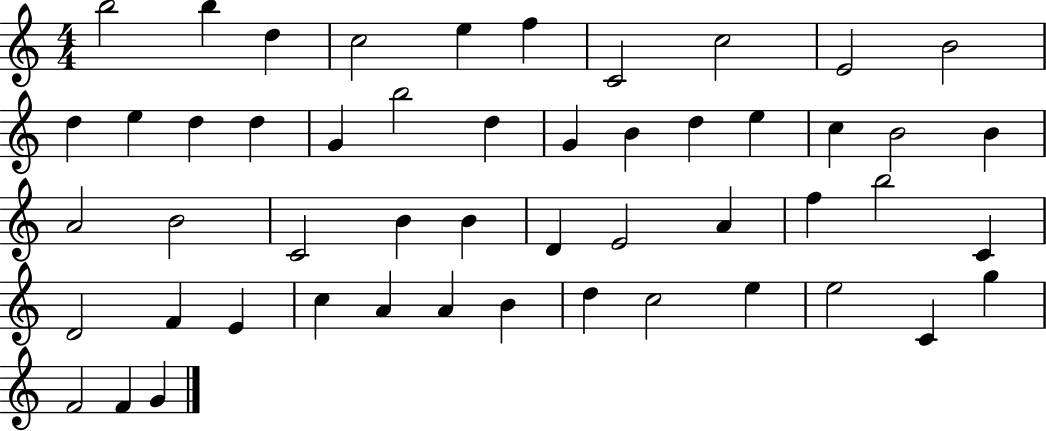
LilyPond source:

{
  \clef treble
  \numericTimeSignature
  \time 4/4
  \key c \major
  b''2 b''4 d''4 | c''2 e''4 f''4 | c'2 c''2 | e'2 b'2 | \break d''4 e''4 d''4 d''4 | g'4 b''2 d''4 | g'4 b'4 d''4 e''4 | c''4 b'2 b'4 | \break a'2 b'2 | c'2 b'4 b'4 | d'4 e'2 a'4 | f''4 b''2 c'4 | \break d'2 f'4 e'4 | c''4 a'4 a'4 b'4 | d''4 c''2 e''4 | e''2 c'4 g''4 | \break f'2 f'4 g'4 | \bar "|."
}